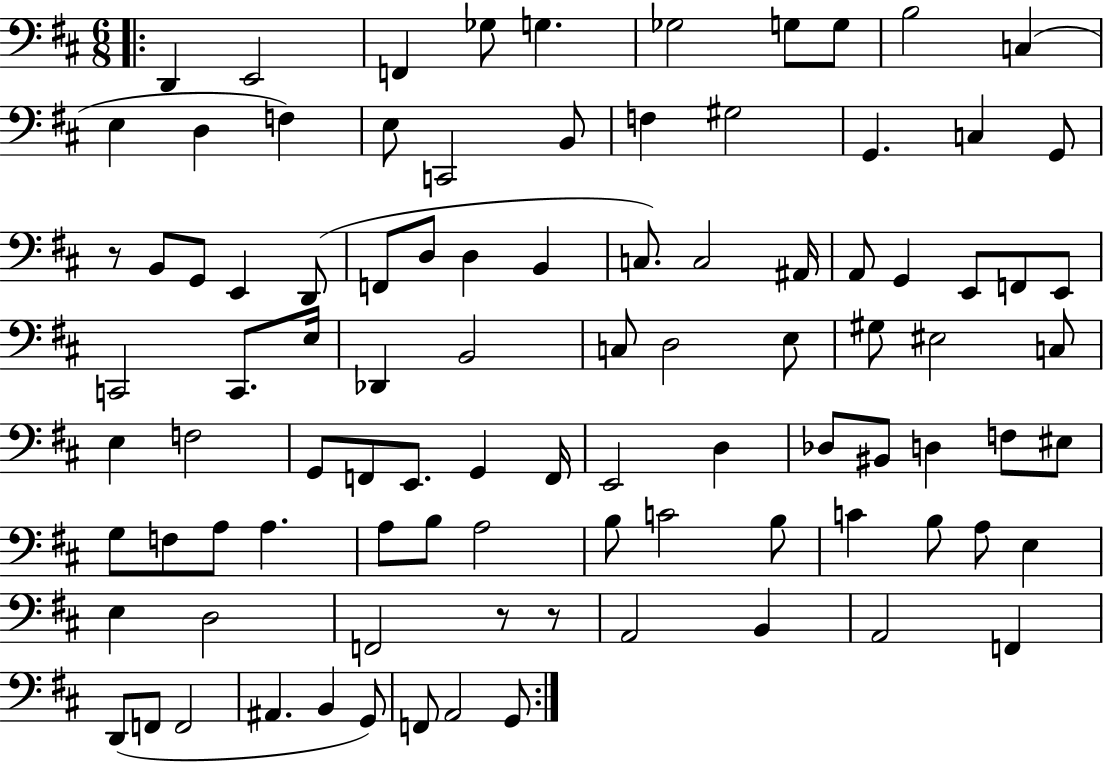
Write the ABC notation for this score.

X:1
T:
M:6/8
L:1/8
K:D clef=bass
|: D,,2 E,,4 | =F,,2 _G, =G,3 | _G,4 =G, =G, | B,4 (=C,2 |
E,2 D,2 =F,2) | E, =C,,4 B,, | =F,2 ^G,4 | G,,3 =C,2 G,, |
z B,, G,, E,,2 (D,, | =F,, D, D,2 B,,2 | =C,3/2) =C,4 ^A,,/2 | A,, G,,2 E,, =F,, E,, |
=C,,4 =C,,3/2 E,/2 | _D,,2 B,,4 | =C, D,4 E, | ^G, ^E,4 =C, |
E,2 =F,4 | G,, =F,, E,,3/2 G,,2 =F,,/2 | E,,4 D,2 | _D, ^B,, =D,2 =F, ^E, |
G, =F, A, A,3 | A, B, A,4 | B, =C4 B, | =C2 B, A, E,2 |
E,2 D,4 | =F,,4 z z | A,,4 B,,2 | A,,4 =F,,2 |
(D,, =F,, =F,,4 | ^A,,3 B,,2 G,,) | =F,, A,,4 G,, :|